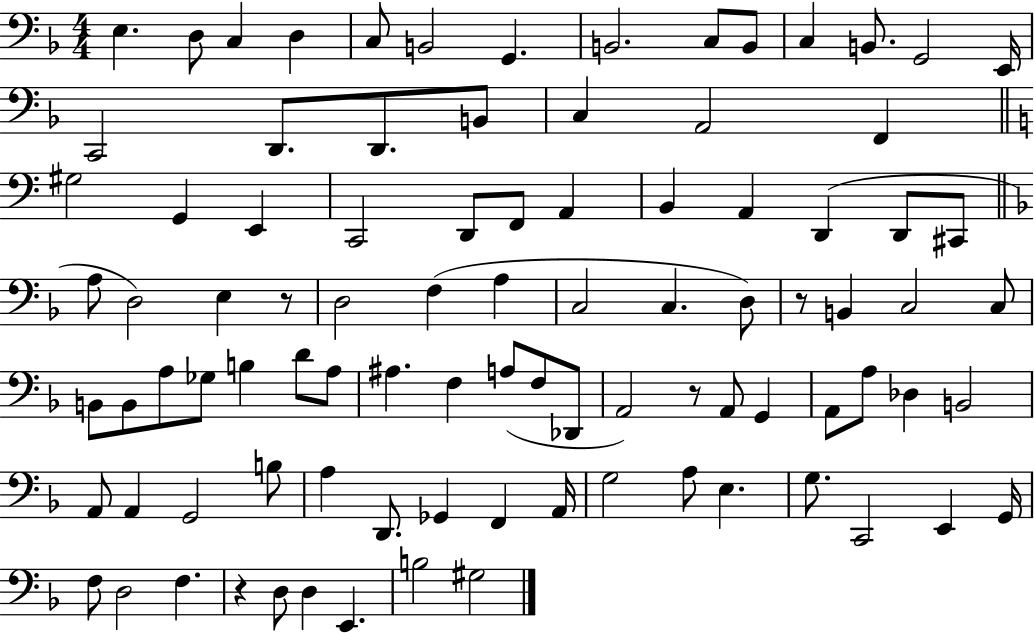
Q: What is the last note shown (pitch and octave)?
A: G#3